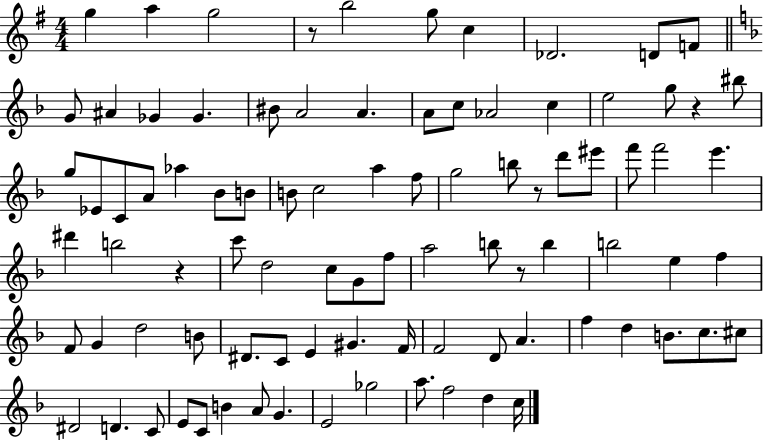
G5/q A5/q G5/h R/e B5/h G5/e C5/q Db4/h. D4/e F4/e G4/e A#4/q Gb4/q Gb4/q. B#4/e A4/h A4/q. A4/e C5/e Ab4/h C5/q E5/h G5/e R/q B#5/e G5/e Eb4/e C4/e A4/e Ab5/q Bb4/e B4/e B4/e C5/h A5/q F5/e G5/h B5/e R/e D6/e E#6/e F6/e F6/h E6/q. D#6/q B5/h R/q C6/e D5/h C5/e G4/e F5/e A5/h B5/e R/e B5/q B5/h E5/q F5/q F4/e G4/q D5/h B4/e D#4/e. C4/e E4/q G#4/q. F4/s F4/h D4/e A4/q. F5/q D5/q B4/e. C5/e. C#5/e D#4/h D4/q. C4/e E4/e C4/e B4/q A4/e G4/q. E4/h Gb5/h A5/e. F5/h D5/q C5/s